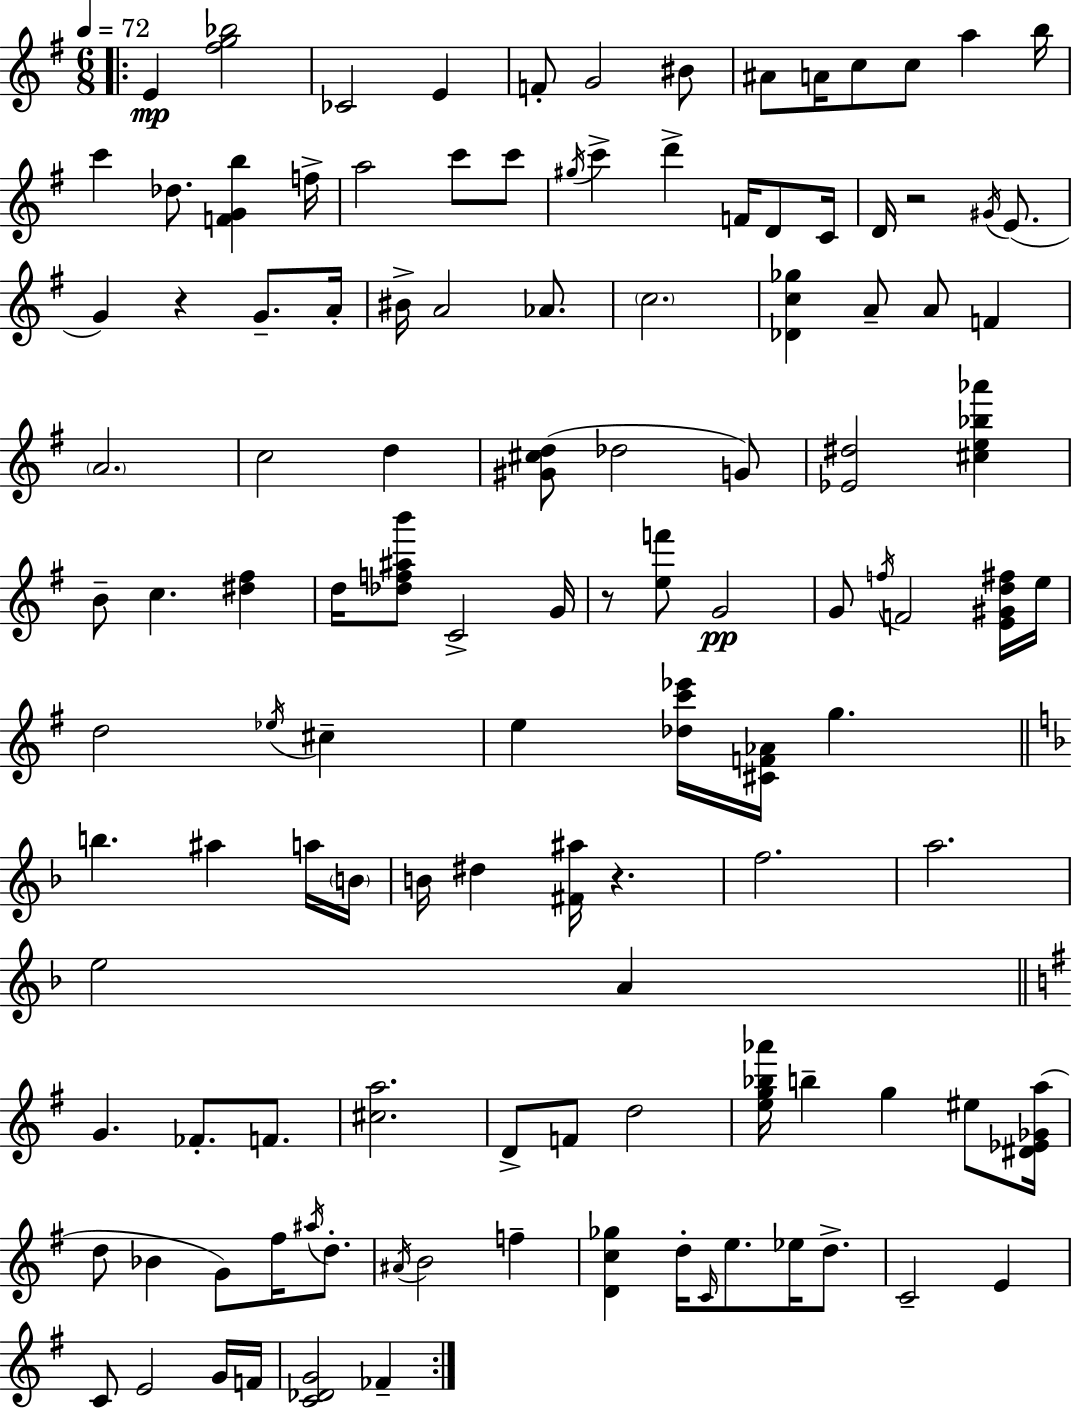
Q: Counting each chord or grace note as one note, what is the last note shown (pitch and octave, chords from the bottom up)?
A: Fb4